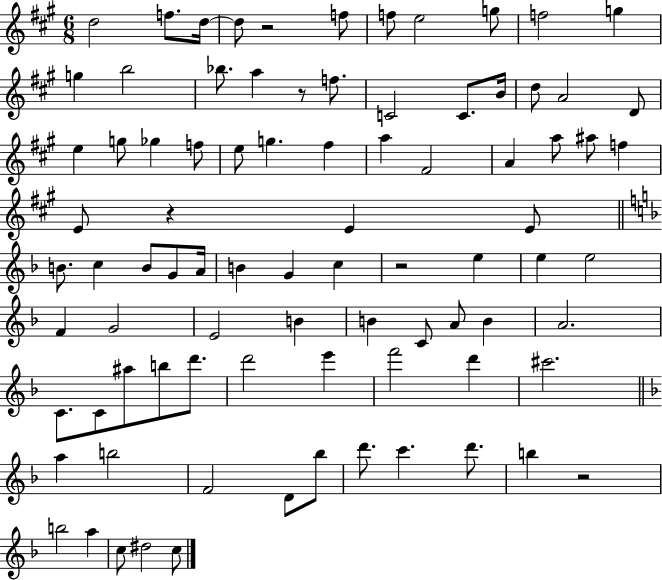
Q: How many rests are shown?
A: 5